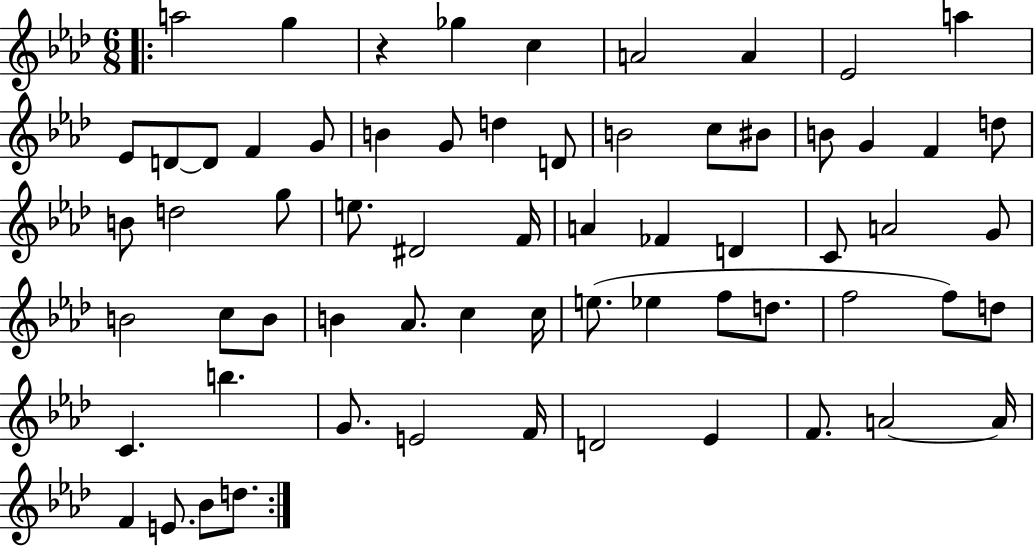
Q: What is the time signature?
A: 6/8